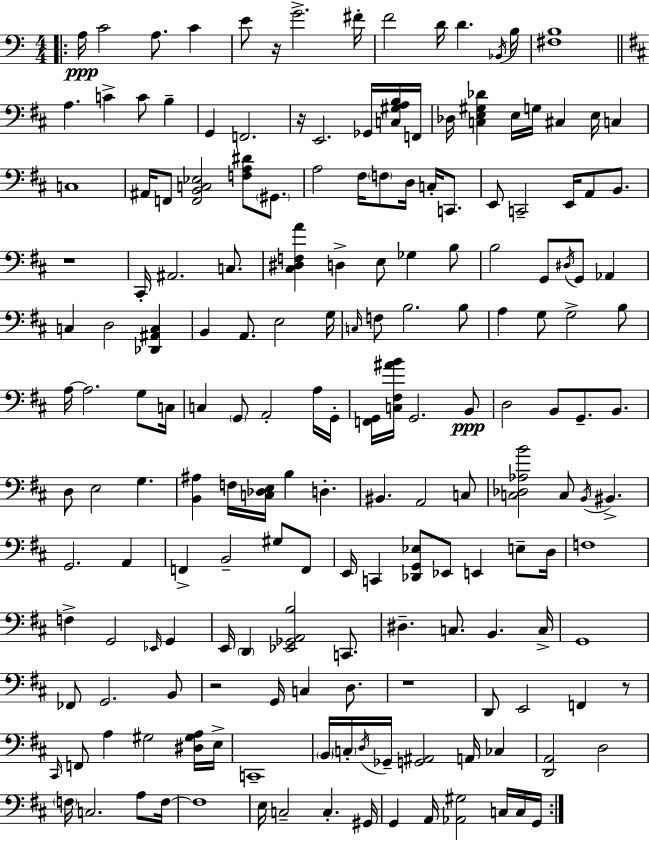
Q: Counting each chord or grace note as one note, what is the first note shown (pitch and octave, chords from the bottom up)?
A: A3